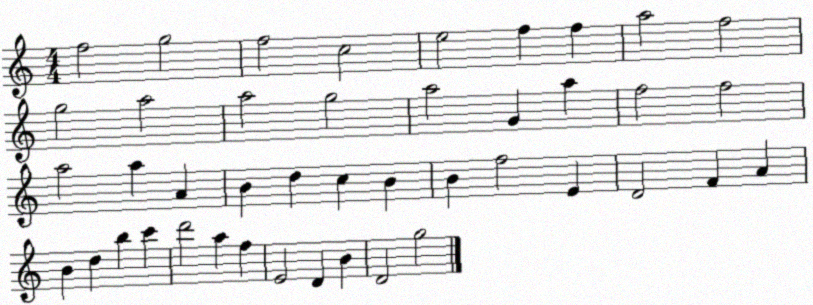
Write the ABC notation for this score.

X:1
T:
M:4/4
L:1/8
K:C
f4 g4 | f4 c4 | e4 f2 f2 | a4 f4 |
g4 a4 | a4 g4 | a4 G2 a2 | f4 f4 |
a4 a2 A2 | B2 d2 c2 B2 | B2 f4 E2 | D4 F2 A2 |
B2 d2 b2 c'2 | d'4 a2 f2 | E4 D2 B2 | D4 g4 |]